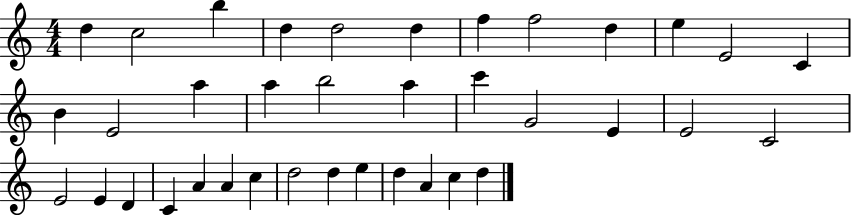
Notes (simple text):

D5/q C5/h B5/q D5/q D5/h D5/q F5/q F5/h D5/q E5/q E4/h C4/q B4/q E4/h A5/q A5/q B5/h A5/q C6/q G4/h E4/q E4/h C4/h E4/h E4/q D4/q C4/q A4/q A4/q C5/q D5/h D5/q E5/q D5/q A4/q C5/q D5/q